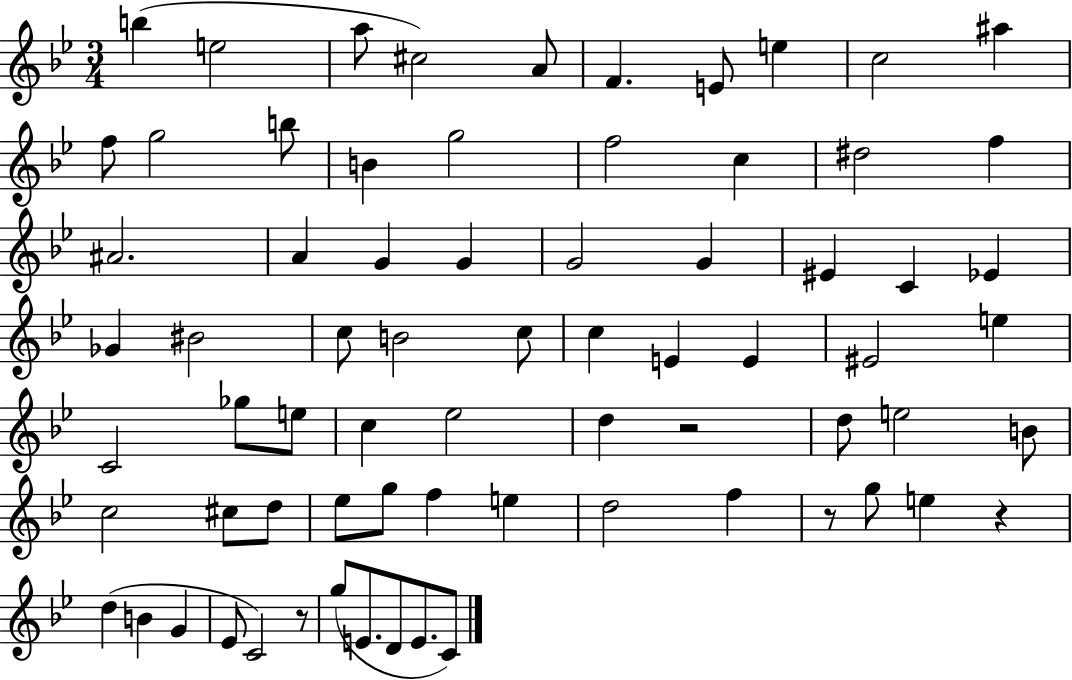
B5/q E5/h A5/e C#5/h A4/e F4/q. E4/e E5/q C5/h A#5/q F5/e G5/h B5/e B4/q G5/h F5/h C5/q D#5/h F5/q A#4/h. A4/q G4/q G4/q G4/h G4/q E#4/q C4/q Eb4/q Gb4/q B#4/h C5/e B4/h C5/e C5/q E4/q E4/q E#4/h E5/q C4/h Gb5/e E5/e C5/q Eb5/h D5/q R/h D5/e E5/h B4/e C5/h C#5/e D5/e Eb5/e G5/e F5/q E5/q D5/h F5/q R/e G5/e E5/q R/q D5/q B4/q G4/q Eb4/e C4/h R/e G5/e E4/e. D4/e E4/e. C4/e